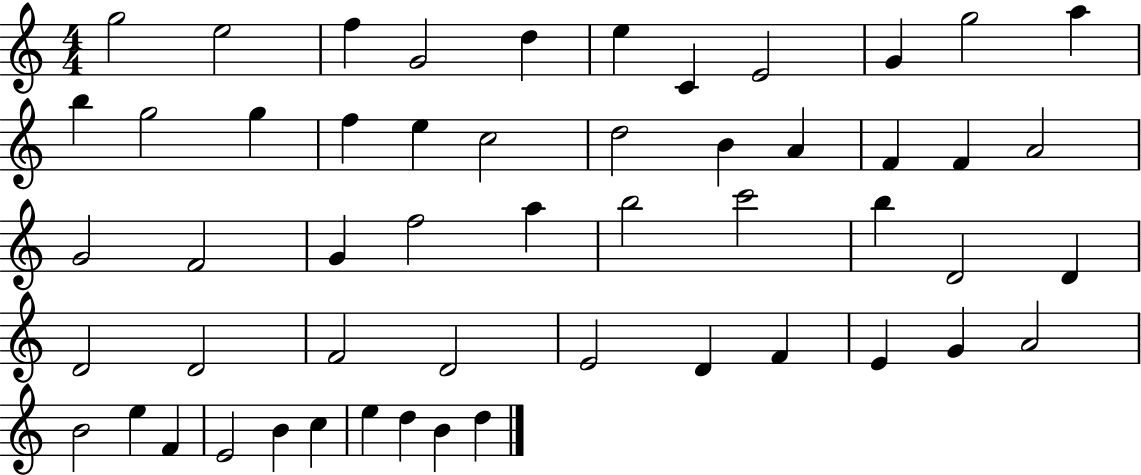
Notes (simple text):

G5/h E5/h F5/q G4/h D5/q E5/q C4/q E4/h G4/q G5/h A5/q B5/q G5/h G5/q F5/q E5/q C5/h D5/h B4/q A4/q F4/q F4/q A4/h G4/h F4/h G4/q F5/h A5/q B5/h C6/h B5/q D4/h D4/q D4/h D4/h F4/h D4/h E4/h D4/q F4/q E4/q G4/q A4/h B4/h E5/q F4/q E4/h B4/q C5/q E5/q D5/q B4/q D5/q